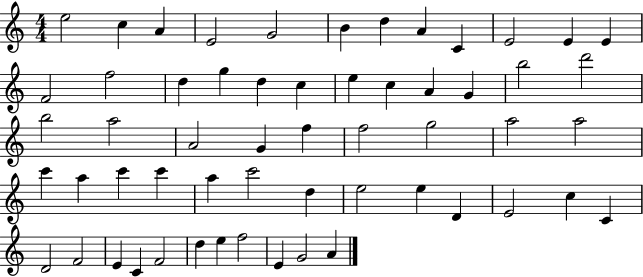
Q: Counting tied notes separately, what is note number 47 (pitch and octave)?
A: D4